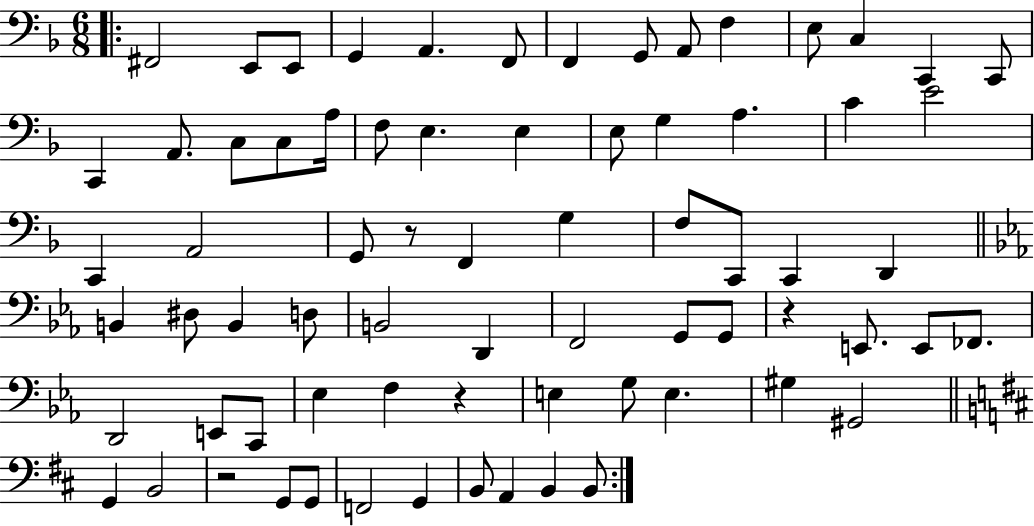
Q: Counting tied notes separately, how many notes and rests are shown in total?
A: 72